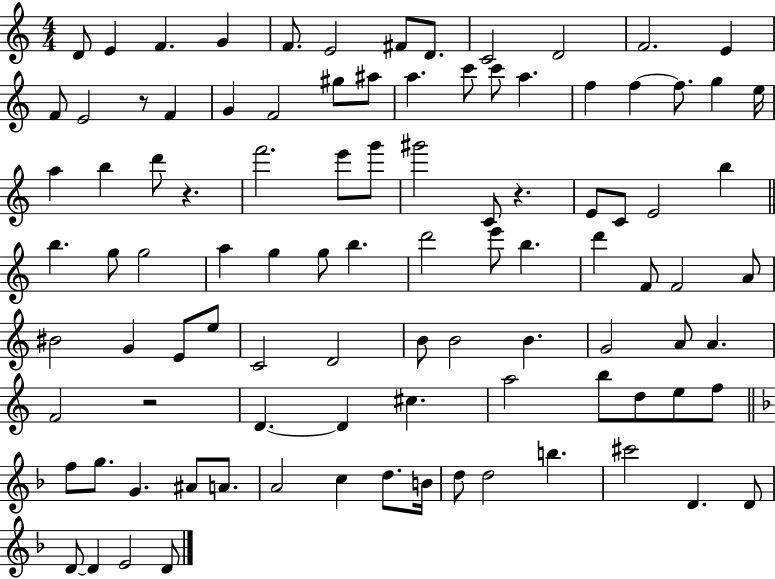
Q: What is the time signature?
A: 4/4